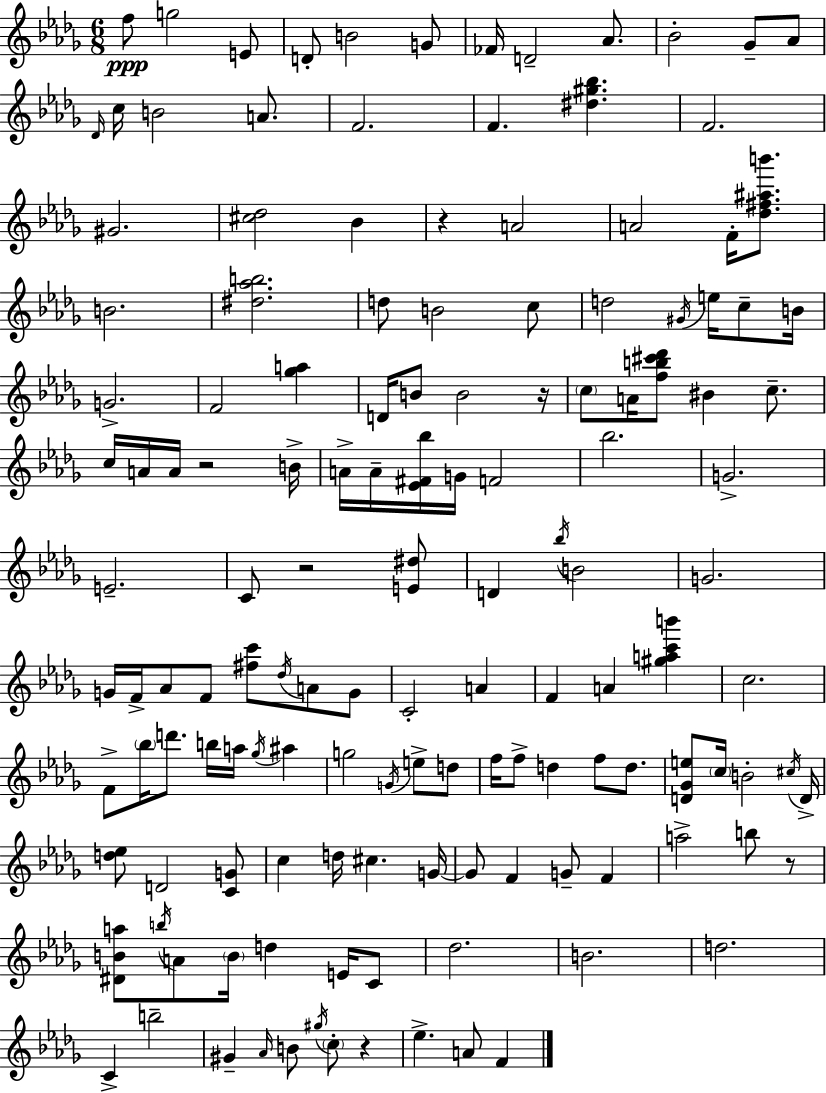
F5/e G5/h E4/e D4/e B4/h G4/e Fb4/s D4/h Ab4/e. Bb4/h Gb4/e Ab4/e {Db4/s} C5/s B4/h A4/e. F4/h. F4/q. [D#5,G#5,Bb5]/q. F4/h. G#4/h. [C#5,Db5]/h Bb4/q R/q A4/h A4/h F4/s [Db5,F#5,A#5,B6]/e. B4/h. [D#5,Ab5,B5]/h. D5/e B4/h C5/e D5/h {G#4/s} E5/s C5/e B4/s G4/h. F4/h [Gb5,A5]/q D4/s B4/e B4/h R/s C5/e A4/s [F5,B5,C#6,Db6]/e B#4/q C5/e. C5/s A4/s A4/s R/h B4/s A4/s A4/s [Eb4,F#4,Bb5]/s G4/s F4/h Bb5/h. G4/h. E4/h. C4/e R/h [E4,D#5]/e D4/q {Bb5/s} B4/h G4/h. G4/s F4/s Ab4/e F4/e [F#5,C6]/e {Db5/s} A4/e G4/e C4/h A4/q F4/q A4/q [G#5,A5,C6,B6]/q C5/h. F4/e Bb5/s D6/e. B5/s A5/s {Gb5/s} A#5/q G5/h {G4/s} E5/e D5/e F5/s F5/e D5/q F5/e D5/e. [D4,Gb4,E5]/e C5/s B4/h {C#5/s} D4/s [D5,Eb5]/e D4/h [C4,G4]/e C5/q D5/s C#5/q. G4/s G4/e F4/q G4/e F4/q A5/h B5/e R/e [D#4,B4,A5]/e {B5/s} A4/e B4/s D5/q E4/s C4/e Db5/h. B4/h. D5/h. C4/q B5/h G#4/q {Ab4/s} B4/e {G#5/s} C5/e R/q Eb5/q. A4/e F4/q